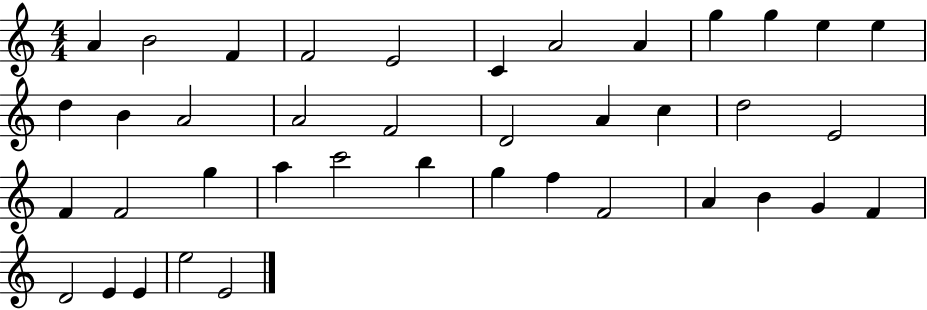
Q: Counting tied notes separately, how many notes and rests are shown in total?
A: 40